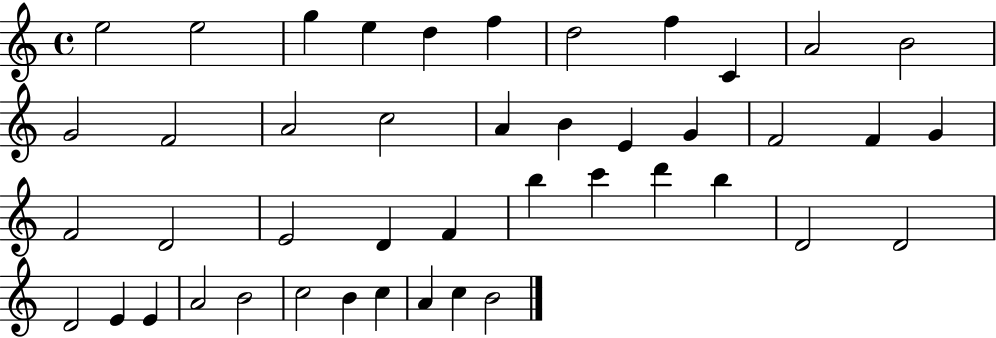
{
  \clef treble
  \time 4/4
  \defaultTimeSignature
  \key c \major
  e''2 e''2 | g''4 e''4 d''4 f''4 | d''2 f''4 c'4 | a'2 b'2 | \break g'2 f'2 | a'2 c''2 | a'4 b'4 e'4 g'4 | f'2 f'4 g'4 | \break f'2 d'2 | e'2 d'4 f'4 | b''4 c'''4 d'''4 b''4 | d'2 d'2 | \break d'2 e'4 e'4 | a'2 b'2 | c''2 b'4 c''4 | a'4 c''4 b'2 | \break \bar "|."
}